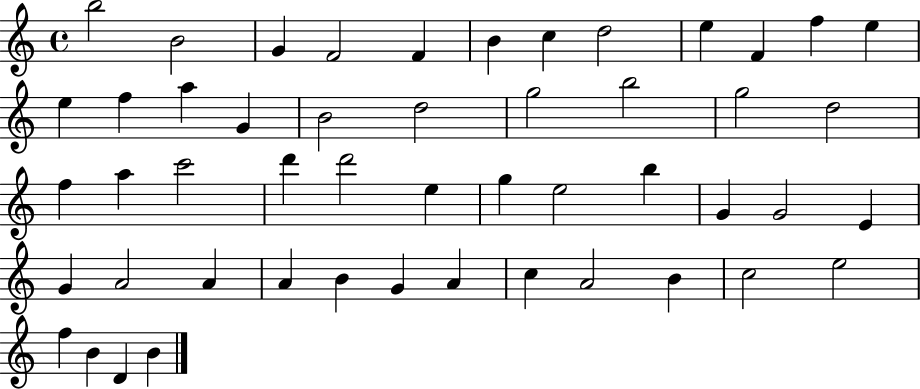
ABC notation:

X:1
T:
M:C
L:1/8
K:C
b4 B4 | G2 F4 F2 | B2 c2 d4 | e2 F2 f2 e2 |
e2 f2 a2 G2 | B4 d4 | g4 b4 | g4 d4 |
f2 a2 c'4 | d'2 d'4 e2 | g2 e4 b2 | G2 G4 E2 |
G2 A4 A2 | A2 B2 G2 A2 | c2 A4 B2 | c4 e4 |
f2 B2 D2 B2 |]